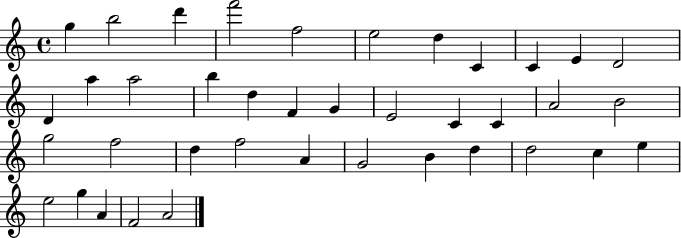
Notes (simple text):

G5/q B5/h D6/q F6/h F5/h E5/h D5/q C4/q C4/q E4/q D4/h D4/q A5/q A5/h B5/q D5/q F4/q G4/q E4/h C4/q C4/q A4/h B4/h G5/h F5/h D5/q F5/h A4/q G4/h B4/q D5/q D5/h C5/q E5/q E5/h G5/q A4/q F4/h A4/h